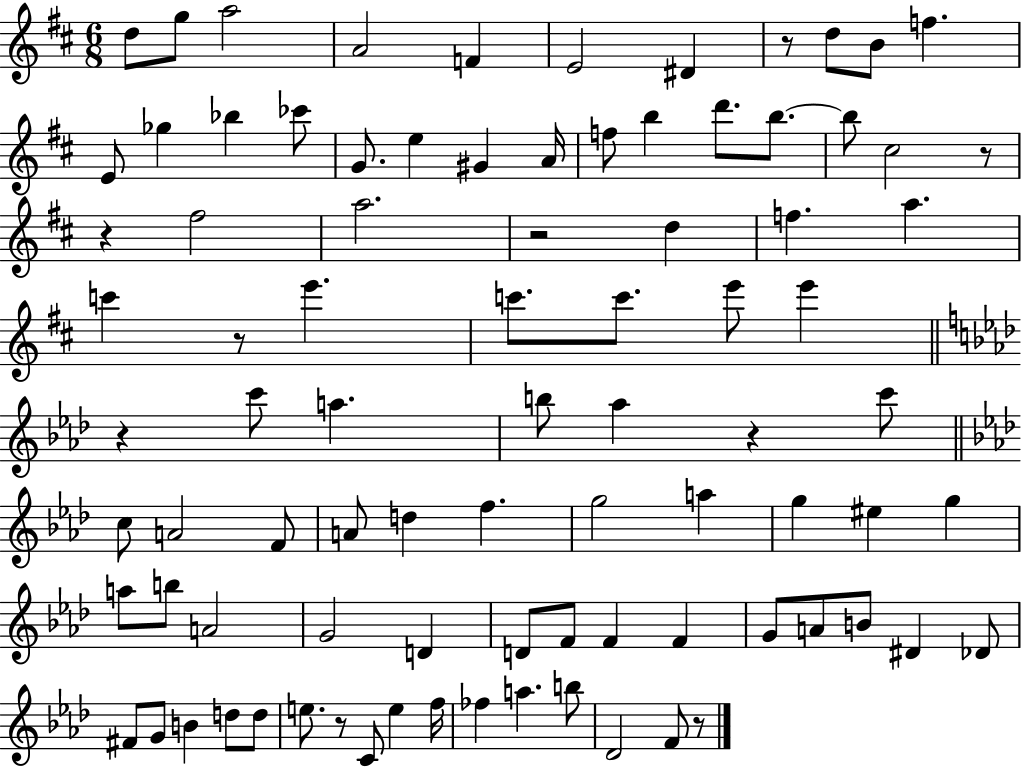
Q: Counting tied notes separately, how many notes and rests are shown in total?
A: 88